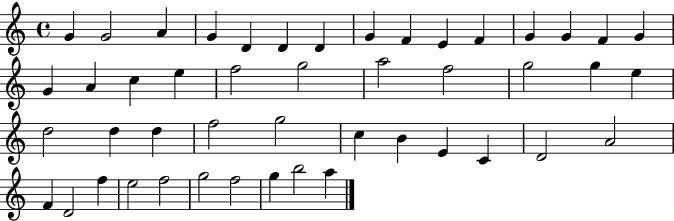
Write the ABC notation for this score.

X:1
T:
M:C
L:1/8
K:C
G2 G4 A2 | G2 D2 D2 D2 | G2 F2 E2 F2 | G2 G2 F2 G2 |
G2 A2 c2 e2 | f4 g4 | a4 f4 | g4 g2 e2 |
d4 d2 d2 | f4 g4 | c2 B2 E2 C2 | D4 A4 |
F2 D4 f2 | e4 f4 | g4 f4 | g2 b4 a2 |]